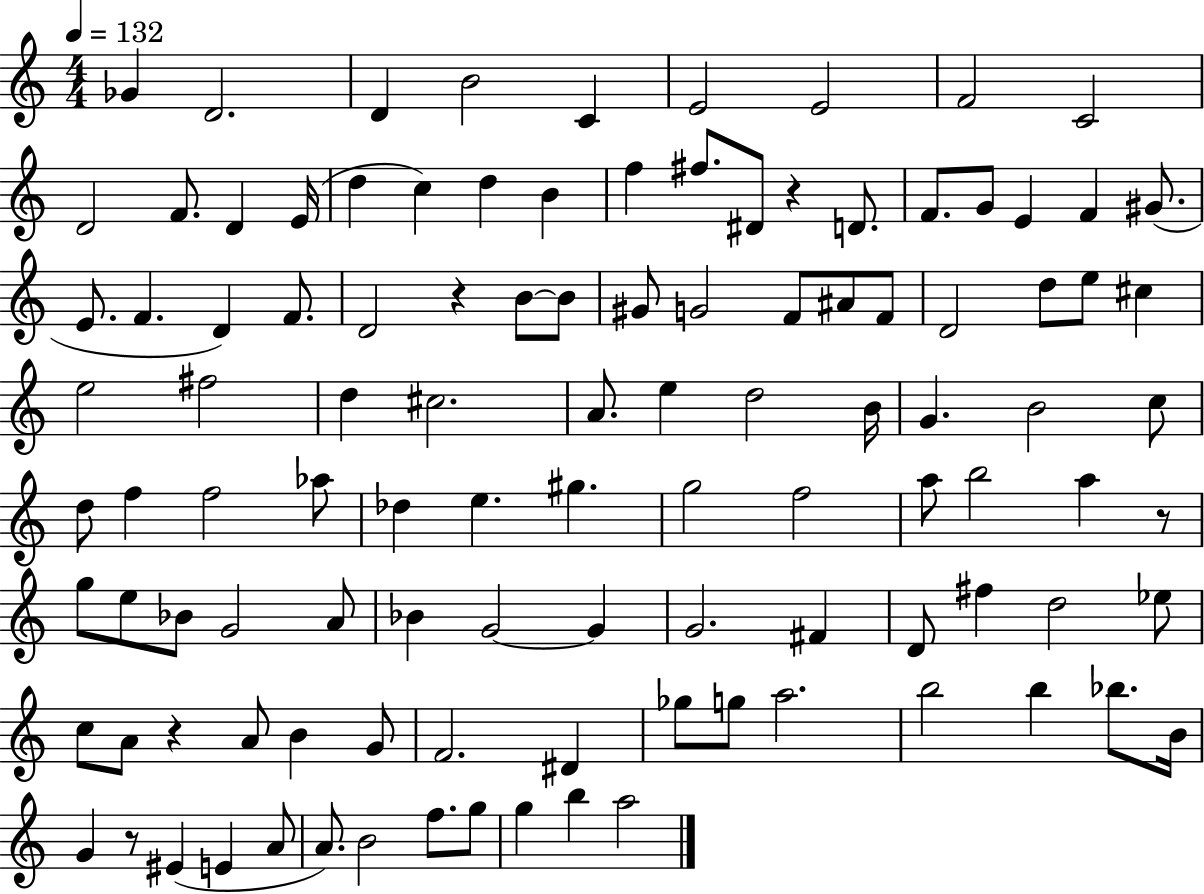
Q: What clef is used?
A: treble